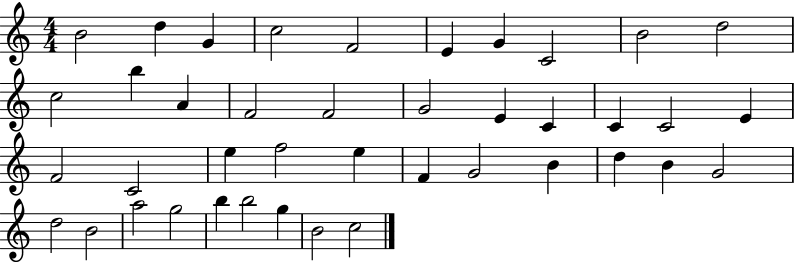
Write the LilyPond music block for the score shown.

{
  \clef treble
  \numericTimeSignature
  \time 4/4
  \key c \major
  b'2 d''4 g'4 | c''2 f'2 | e'4 g'4 c'2 | b'2 d''2 | \break c''2 b''4 a'4 | f'2 f'2 | g'2 e'4 c'4 | c'4 c'2 e'4 | \break f'2 c'2 | e''4 f''2 e''4 | f'4 g'2 b'4 | d''4 b'4 g'2 | \break d''2 b'2 | a''2 g''2 | b''4 b''2 g''4 | b'2 c''2 | \break \bar "|."
}